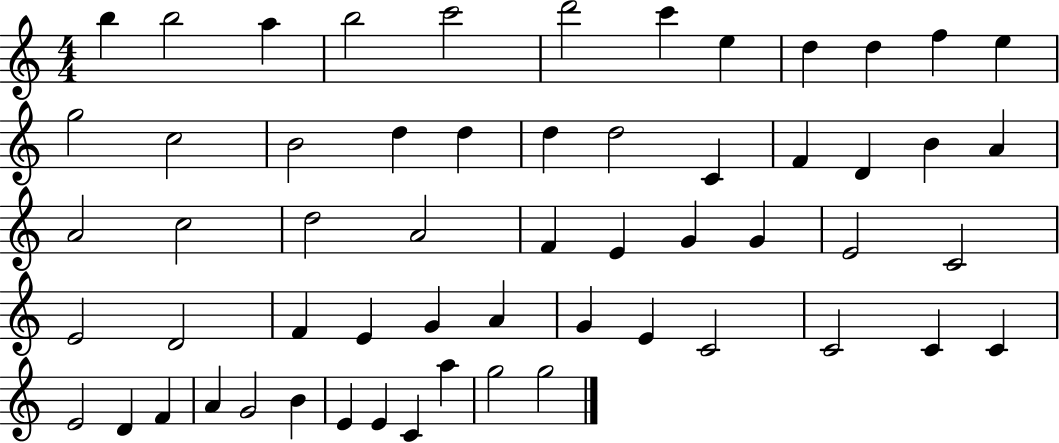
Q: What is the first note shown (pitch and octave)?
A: B5